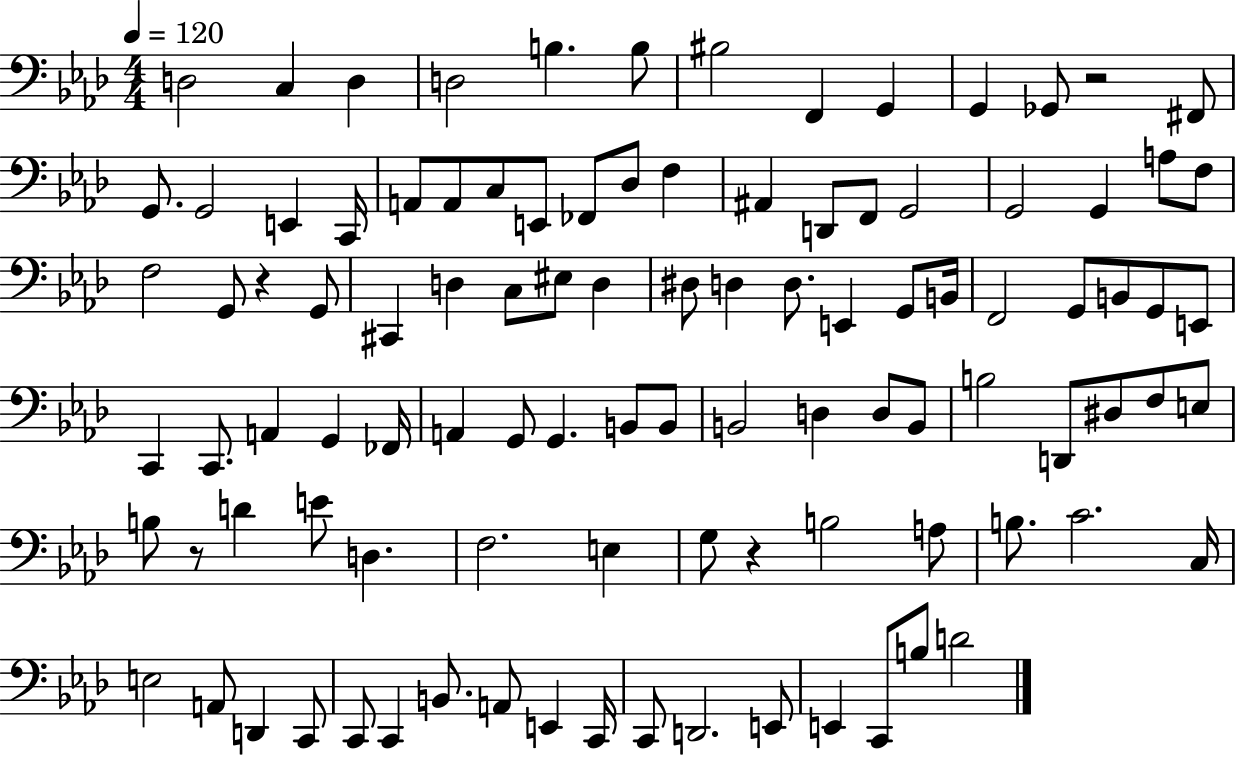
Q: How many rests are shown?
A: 4